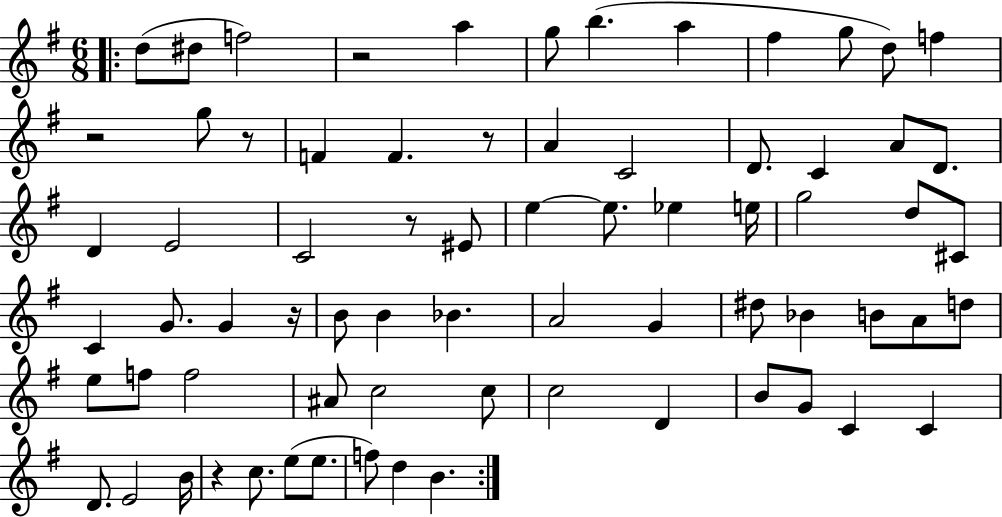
D5/e D#5/e F5/h R/h A5/q G5/e B5/q. A5/q F#5/q G5/e D5/e F5/q R/h G5/e R/e F4/q F4/q. R/e A4/q C4/h D4/e. C4/q A4/e D4/e. D4/q E4/h C4/h R/e E#4/e E5/q E5/e. Eb5/q E5/s G5/h D5/e C#4/e C4/q G4/e. G4/q R/s B4/e B4/q Bb4/q. A4/h G4/q D#5/e Bb4/q B4/e A4/e D5/e E5/e F5/e F5/h A#4/e C5/h C5/e C5/h D4/q B4/e G4/e C4/q C4/q D4/e. E4/h B4/s R/q C5/e. E5/e E5/e. F5/e D5/q B4/q.